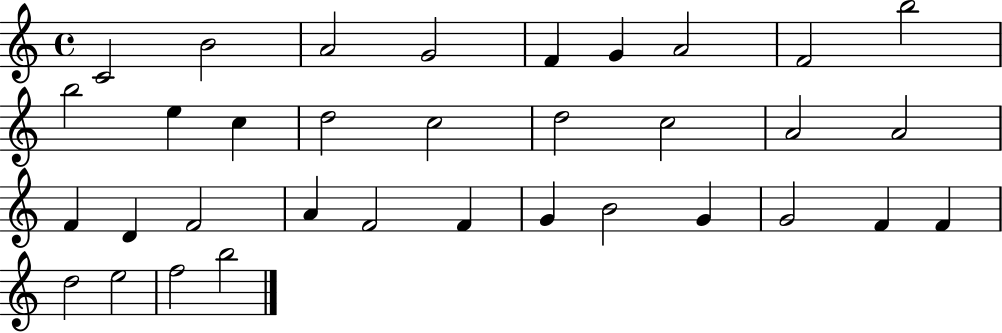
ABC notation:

X:1
T:
M:C
L:1/8
K:C
C4 B4 | A4 G4 | F2 G2 A4 | F4 b4 |
b4 e2 c2 | d4 c4 | d4 c4 | A4 A4 |
F2 D2 F4 | A2 F4 F2 | G2 B4 G2 | G4 F2 F2 |
d4 e4 | f4 b4 |]